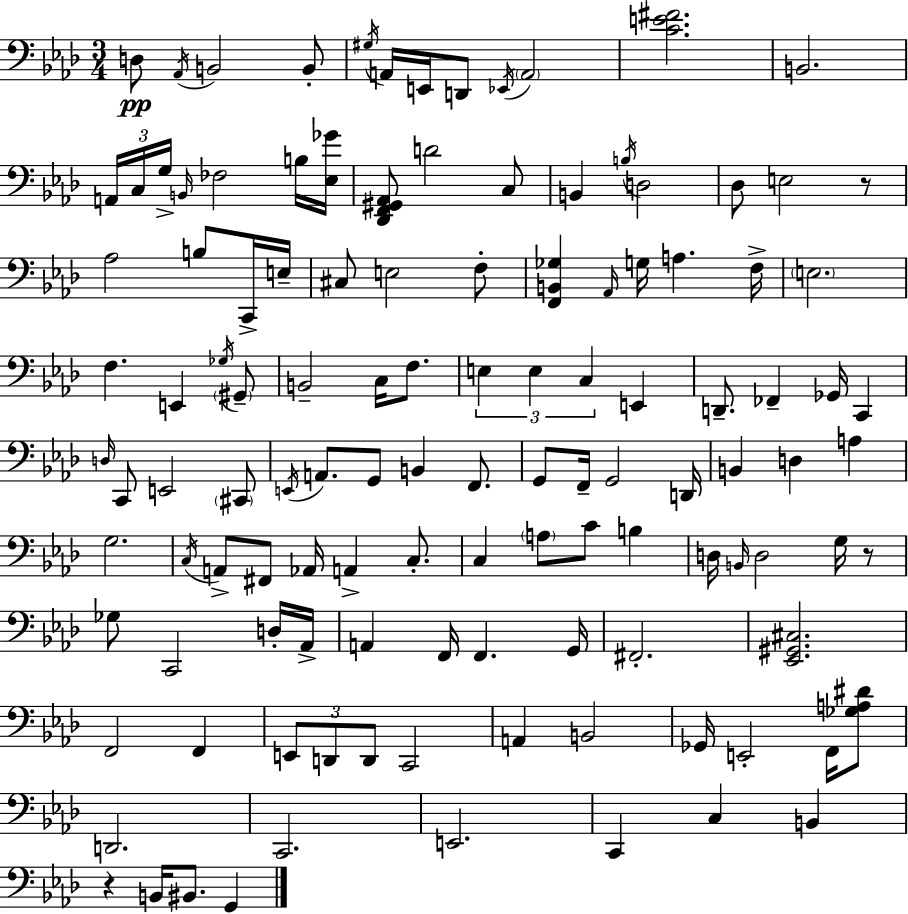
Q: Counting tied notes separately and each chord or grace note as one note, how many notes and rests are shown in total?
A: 120